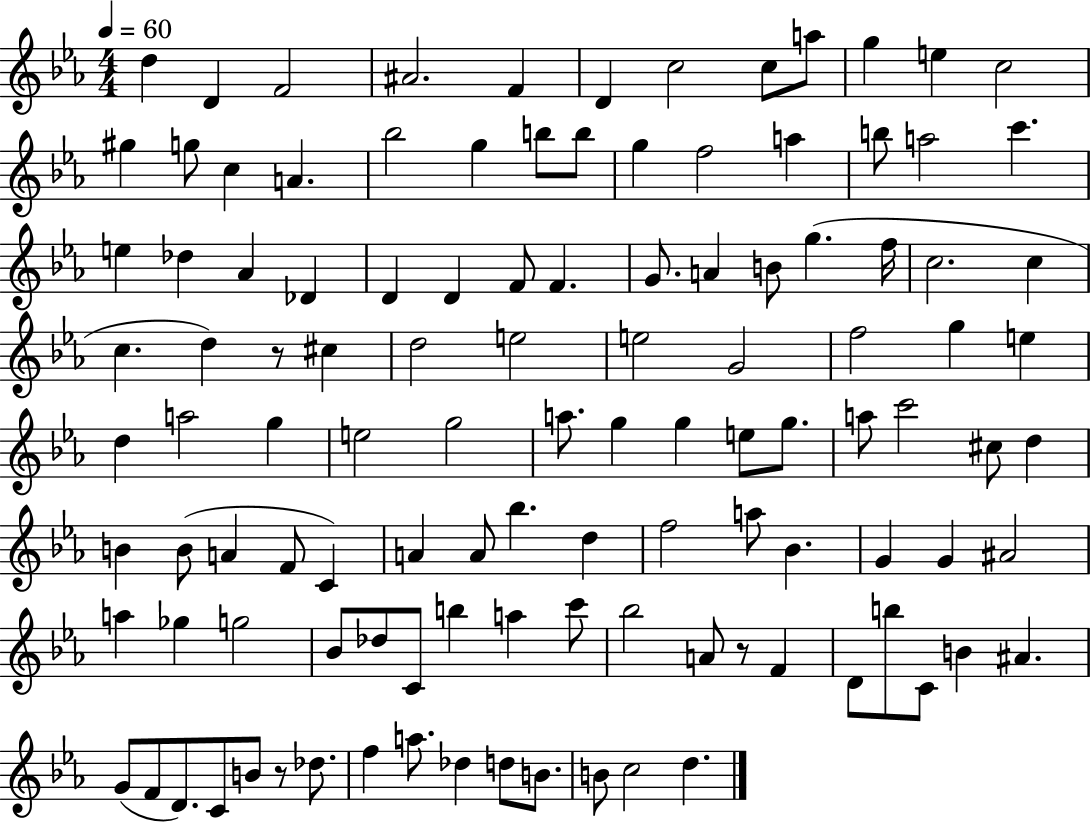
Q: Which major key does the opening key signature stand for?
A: Eb major